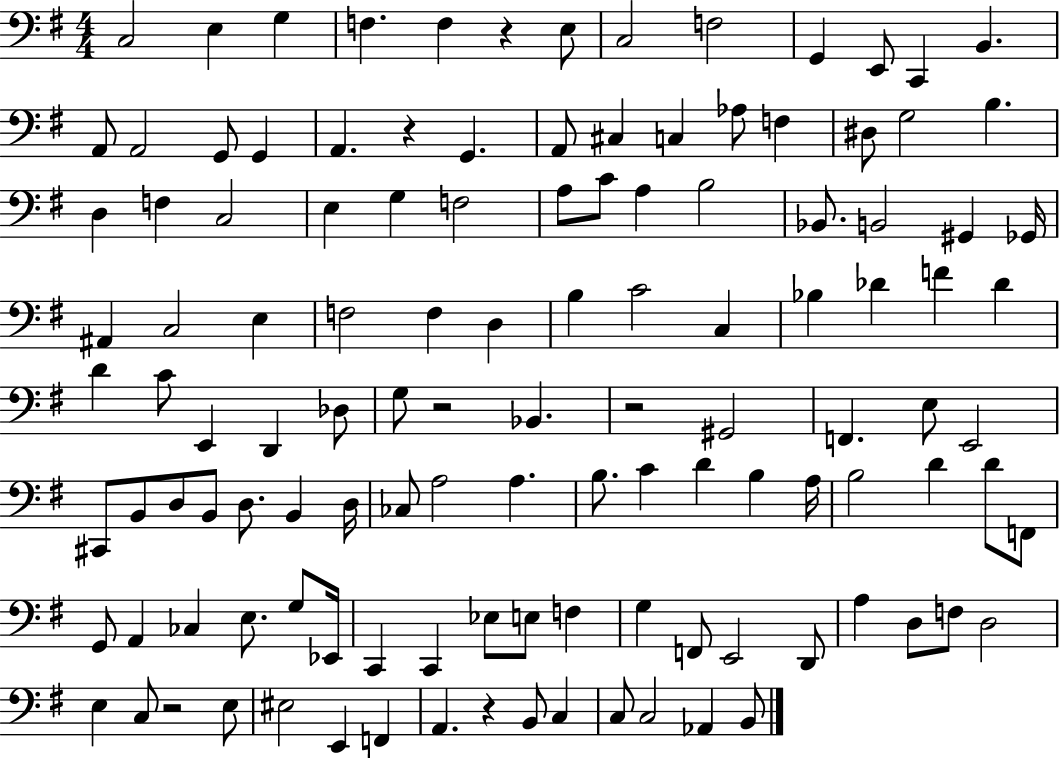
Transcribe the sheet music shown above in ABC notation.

X:1
T:
M:4/4
L:1/8
K:G clef=bass
C,4 E,2 G,2 | =F,3 =F,2 z2 E, | C,4 =F,4 | G,,2 E,, C,,2 B,,3 |
A,, A,,4 G,, G,,2 | A,,3 z2 G,,3 | A,, ^C,2 =C,2 _A, =F,2 | ^D, G,4 B,3 |
D,2 =F,2 C,4 | E,2 G,2 =F,4 | A, C A,2 B,4 | _B,,3/2 =B,,4 ^G,,2 _G,,/2 |
^A,,2 C,4 E,2 | =F,4 =F,2 D,2 | B,2 C4 C,2 | _B,2 _D2 =F2 _D2 |
D2 C E,,2 D,,2 _D, | G, z4 _B,,3 | z4 ^G,,4 | =F,,3 E, E,,4 |
^C,, B,, D, B,, D,3/2 B,,2 D,/2 | _C, A,4 A,3 | B,3/2 C2 D2 B,2 A,/2 | B,4 D2 D =F,, |
G,, A,,2 _C,2 E,3/2 G, _E,,/2 | C,,2 C,,2 _E, =E, =F,2 | G,2 =F,, E,,4 D,, | A,2 D, =F, D,4 |
E,2 C, z4 E, | ^E,4 =E,,2 =F,,2 | A,,3 z2 B,, C,2 | C, C,4 _A,,2 B,, |]